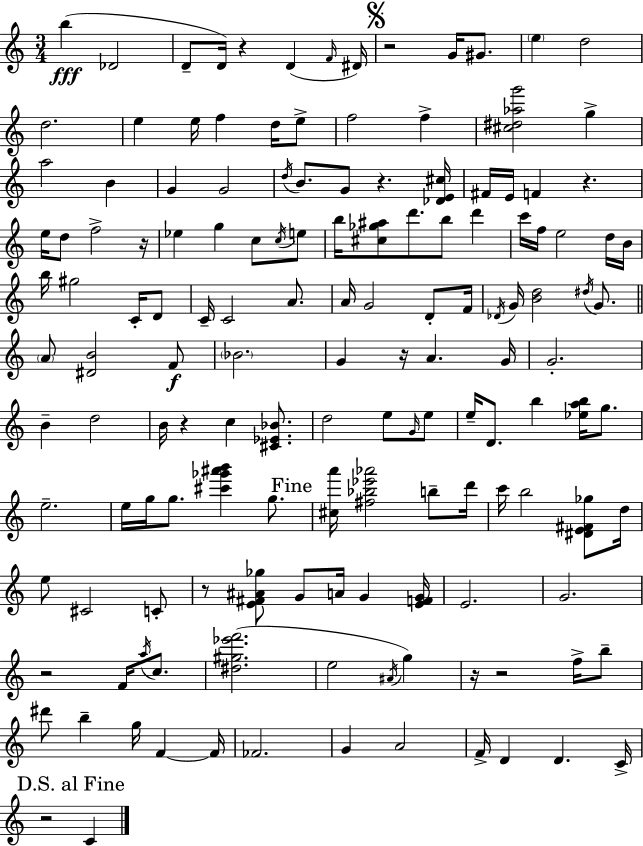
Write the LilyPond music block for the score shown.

{
  \clef treble
  \numericTimeSignature
  \time 3/4
  \key a \minor
  b''4(\fff des'2 | d'8-- d'16) r4 d'4( \grace { f'16 } dis'16) | \mark \markup { \musicglyph "scripts.segno" } r2 g'16 gis'8. | \parenthesize e''4 d''2 | \break d''2. | e''4 e''16 f''4 d''16 e''8-> | f''2 f''4-> | <cis'' dis'' aes'' g'''>2 g''4-> | \break a''2 b'4 | g'4 g'2 | \acciaccatura { d''16 } b'8. g'8 r4. <des' e' cis''>16 | fis'16 e'16 f'4 r4. | \break e''16 d''8 f''2-> r16 | ees''4 g''4 c''8 \acciaccatura { c''16 } e''8 | b''16 <cis'' ges'' ais''>8 d'''8. b''8 d'''4 | c'''16 f''16 e''2 d''16 b'16 | \break b''16 gis''2 c'16-. d'8 | c'16-- c'2 a'8. | a'16 g'2 d'8-. f'16 | \acciaccatura { des'16 } g'16 <b' d''>2 \acciaccatura { dis''16 } g'8. | \break \bar "||" \break \key c \major \parenthesize a'8 <dis' b'>2 f'8\f | \parenthesize bes'2. | g'4 r16 a'4. g'16 | g'2.-. | \break b'4-- d''2 | b'16 r4 c''4 <cis' ees' bes'>8. | d''2 e''8 \grace { g'16 } e''8 | e''16-- d'8. b''4 <ees'' a'' b''>16 g''8. | \break e''2.-- | e''16 g''16 g''8. <cis''' ges''' ais''' b'''>4 g''8. | \once \override Score.RehearsalMark.break-visibility = #begin-of-line-invisible \once \override Score.RehearsalMark.self-alignment-X = #RIGHT \mark "Fine" <cis'' a'''>16 <fis'' bes'' ees''' aes'''>2 b''8-- d'''16 | c'''16 b''2 <dis' e' fis' ges''>8 d''16 | \break e''8 cis'2 c'8-. | r8 <e' fis' ais' ges''>8 g'8 a'16 g'4 <e' f' g'>16 | e'2. | g'2. | \break r2 f'16 \acciaccatura { a''16 } c''8. | <dis'' gis'' ees''' f'''>2.( | e''2 \acciaccatura { ais'16 }) g''4 | r16 r2 f''16-> b''8-- | \break dis'''8 b''4-- g''16 f'4~ f'16 | fes'2. | g'4 a'2 | f'16-> d'4 d'4. c'16-> | \break r2 c'4 | \once \override Score.RehearsalMark.break-visibility = #begin-of-line-invisible \once \override Score.RehearsalMark.self-alignment-X = #RIGHT \mark "D.S. al Fine" \bar "|."
}